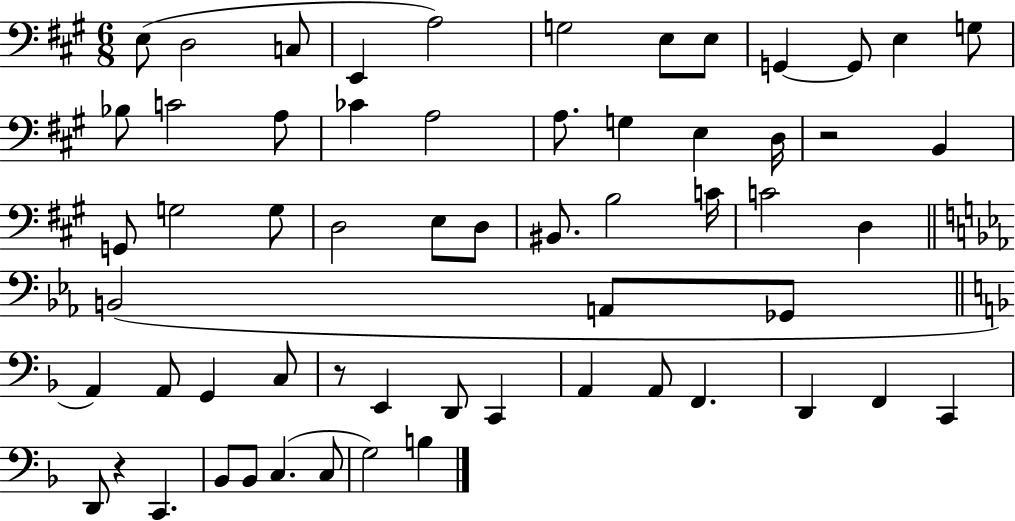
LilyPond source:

{
  \clef bass
  \numericTimeSignature
  \time 6/8
  \key a \major
  e8( d2 c8 | e,4 a2) | g2 e8 e8 | g,4~ g,8 e4 g8 | \break bes8 c'2 a8 | ces'4 a2 | a8. g4 e4 d16 | r2 b,4 | \break g,8 g2 g8 | d2 e8 d8 | bis,8. b2 c'16 | c'2 d4 | \break \bar "||" \break \key ees \major b,2( a,8 ges,8 | \bar "||" \break \key d \minor a,4) a,8 g,4 c8 | r8 e,4 d,8 c,4 | a,4 a,8 f,4. | d,4 f,4 c,4 | \break d,8 r4 c,4. | bes,8 bes,8 c4.( c8 | g2) b4 | \bar "|."
}